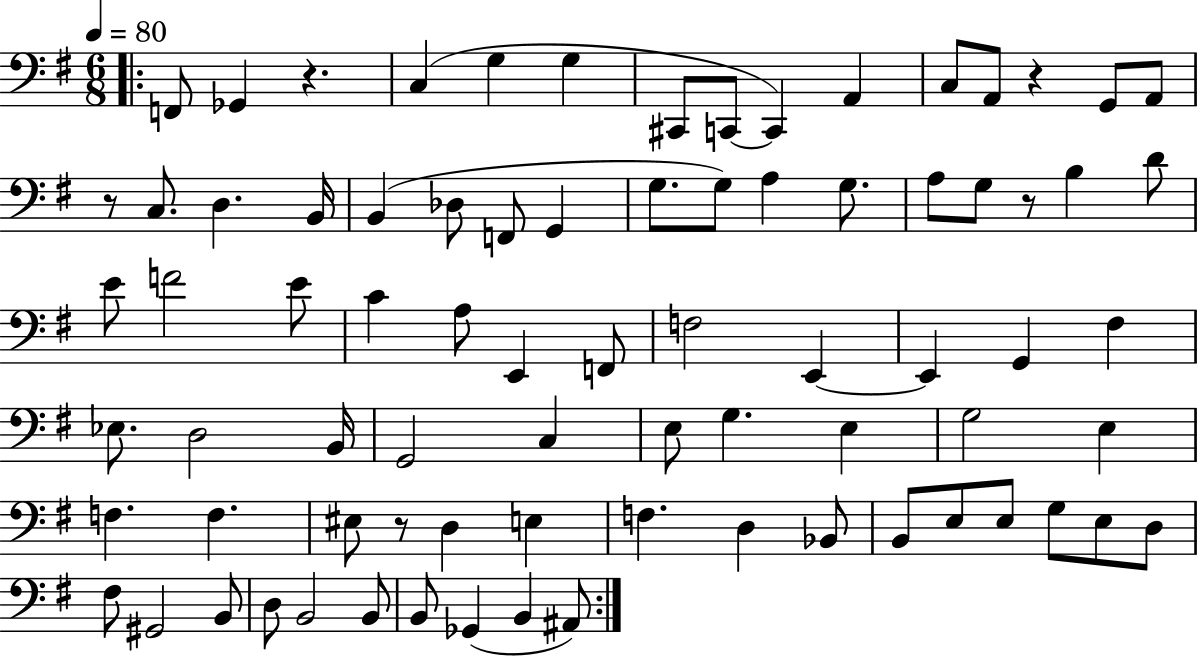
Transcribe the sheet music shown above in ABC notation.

X:1
T:
M:6/8
L:1/8
Q:1/4=80
K:G clef=bass
|: =F,, _G,,2 z3 | (C,2 G,2 G,2 | ^C,, =C,,- =C,,2) A,,2 | C, A,, z2 G,, A,, |
z C,3/2 D,3 B,,/2 | (B,,2 _D, =F,, G,,2 | G,3/2 G,) A,2 G,3/2 | A, G, z B,2 D |
E =F4 E | C2 A, E,,2 =F,, | =F,4 E,,2- | E,,2 G,,2 F,2 |
_E,3/2 D,4 B,,/2 | G,,4 C,2 | E, G,3 E,2 | G,4 E,2 |
=F,3 =F,3 | ^E, z D,2 =E,2 | =F,3 D,2 _B,, | B,, E, E, G, E, D, |
F, ^G,,4 B,, | D, B,,4 B,, | B,, (_G,,2 B,,2 ^A,,) :|